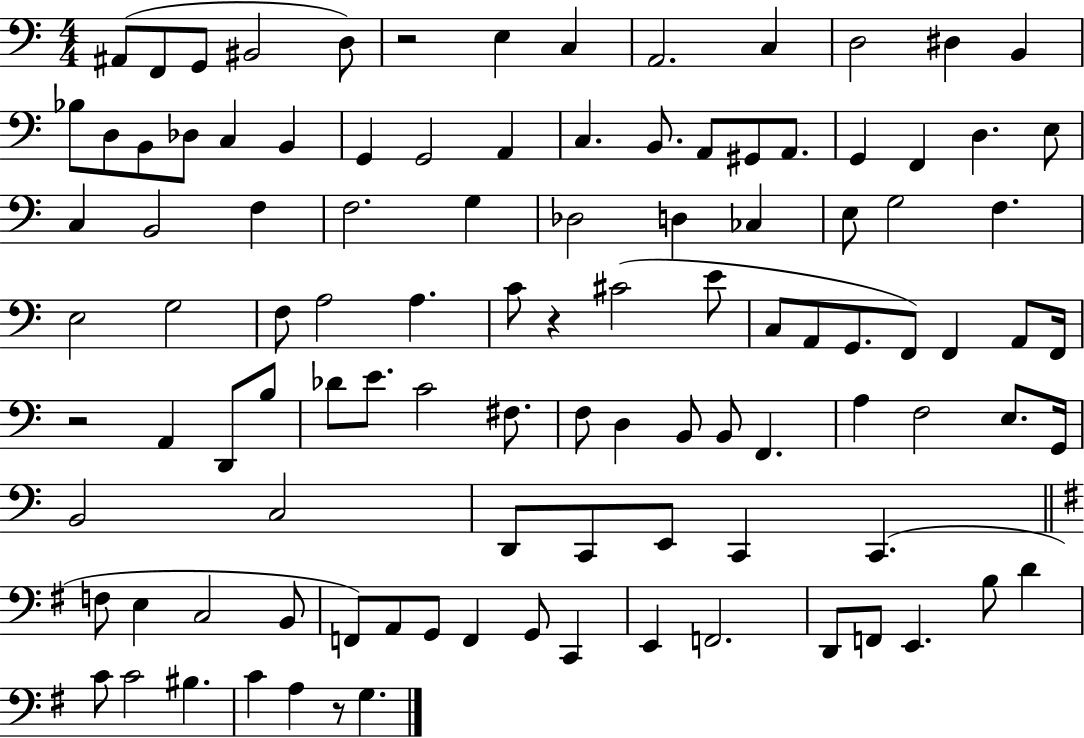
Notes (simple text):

A#2/e F2/e G2/e B#2/h D3/e R/h E3/q C3/q A2/h. C3/q D3/h D#3/q B2/q Bb3/e D3/e B2/e Db3/e C3/q B2/q G2/q G2/h A2/q C3/q. B2/e. A2/e G#2/e A2/e. G2/q F2/q D3/q. E3/e C3/q B2/h F3/q F3/h. G3/q Db3/h D3/q Cb3/q E3/e G3/h F3/q. E3/h G3/h F3/e A3/h A3/q. C4/e R/q C#4/h E4/e C3/e A2/e G2/e. F2/e F2/q A2/e F2/s R/h A2/q D2/e B3/e Db4/e E4/e. C4/h F#3/e. F3/e D3/q B2/e B2/e F2/q. A3/q F3/h E3/e. G2/s B2/h C3/h D2/e C2/e E2/e C2/q C2/q. F3/e E3/q C3/h B2/e F2/e A2/e G2/e F2/q G2/e C2/q E2/q F2/h. D2/e F2/e E2/q. B3/e D4/q C4/e C4/h B#3/q. C4/q A3/q R/e G3/q.